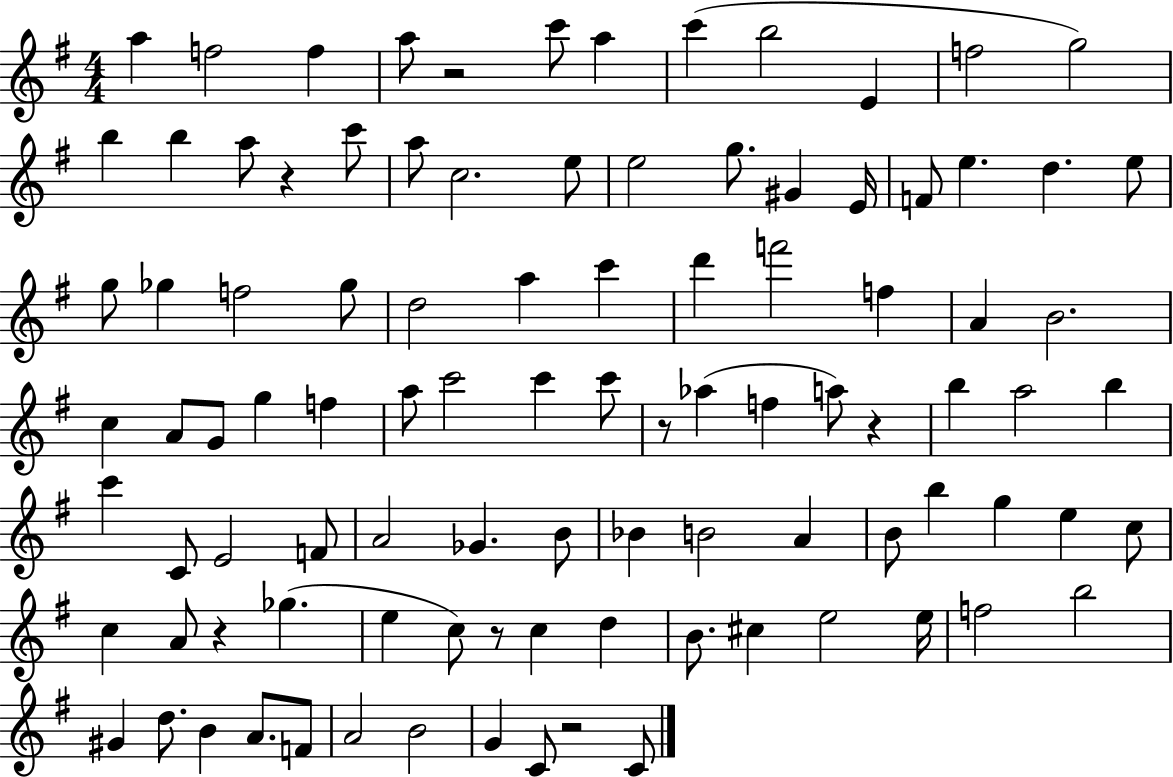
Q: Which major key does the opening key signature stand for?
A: G major